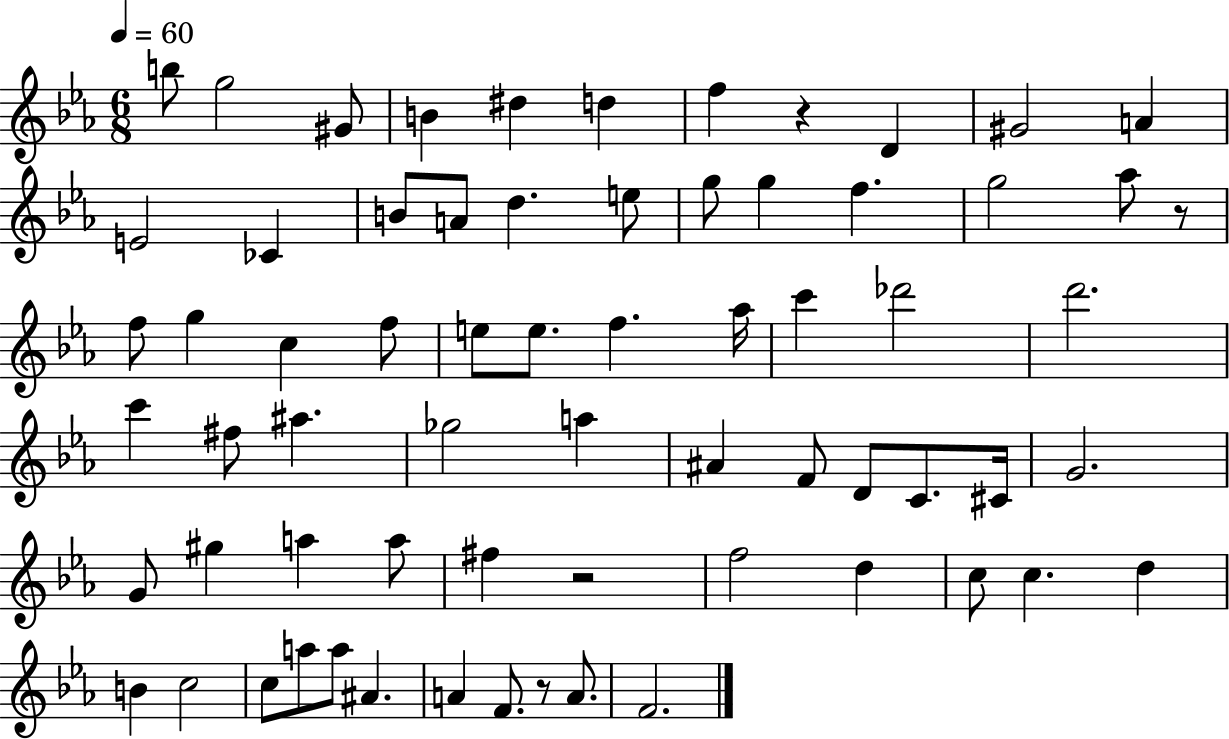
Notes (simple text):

B5/e G5/h G#4/e B4/q D#5/q D5/q F5/q R/q D4/q G#4/h A4/q E4/h Cb4/q B4/e A4/e D5/q. E5/e G5/e G5/q F5/q. G5/h Ab5/e R/e F5/e G5/q C5/q F5/e E5/e E5/e. F5/q. Ab5/s C6/q Db6/h D6/h. C6/q F#5/e A#5/q. Gb5/h A5/q A#4/q F4/e D4/e C4/e. C#4/s G4/h. G4/e G#5/q A5/q A5/e F#5/q R/h F5/h D5/q C5/e C5/q. D5/q B4/q C5/h C5/e A5/e A5/e A#4/q. A4/q F4/e. R/e A4/e. F4/h.